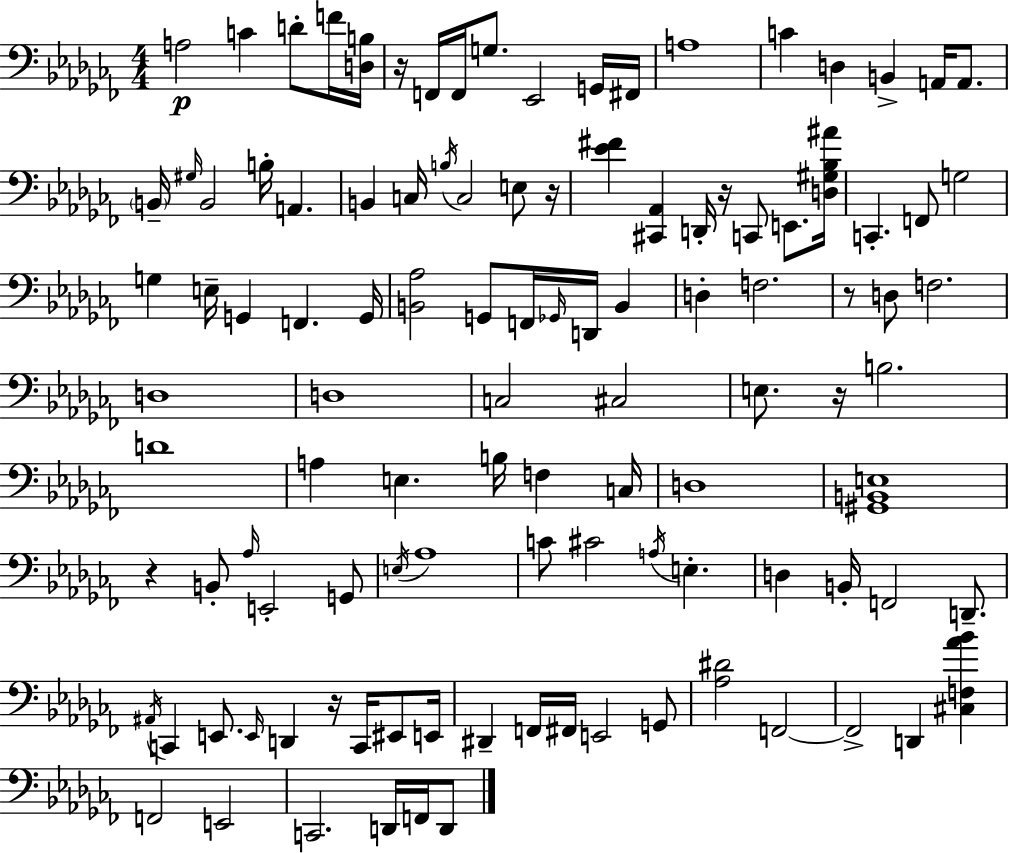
{
  \clef bass
  \numericTimeSignature
  \time 4/4
  \key aes \minor
  a2\p c'4 d'8-. f'16 <d b>16 | r16 f,16 f,16 g8. ees,2 g,16 fis,16 | a1 | c'4 d4 b,4-> a,16 a,8. | \break \parenthesize b,16-- \grace { gis16 } b,2 b16-. a,4. | b,4 c16 \acciaccatura { b16 } c2 e8 r16 | <ees' fis'>4 <cis, aes,>4 d,16-. r16 c,8 e,8. <d gis bes ais'>16 | c,4.-. f,8 g2 | \break g4 e16-- g,4 f,4. g,16 | <b, aes>2 g,8 f,16 \grace { ges,16 } d,16 b,4 | d4-. f2. | r8 d8 f2. | \break d1 | d1 | c2 cis2 | e8. r16 b2. | \break d'1 | a4 e4. b16 f4 c16 | d1 | <gis, b, e>1 | \break r4 b,8-. \grace { aes16 } e,2-. g,8 | \acciaccatura { e16 } aes1 | c'8 cis'2 \acciaccatura { a16 } e4.-. | d4 b,16-. f,2 d,8.-- | \break \acciaccatura { ais,16 } c,4 e,8. \grace { e,16 } d,4 r16 c,16 eis,8 e,16 | dis,4-- f,16 fis,16 e,2 g,8 | <aes dis'>2 f,2~ | f,2-> d,4 <cis f aes' bes'>4 | \break f,2 e,2 | c,2. d,16 f,16 d,8 | \bar "|."
}